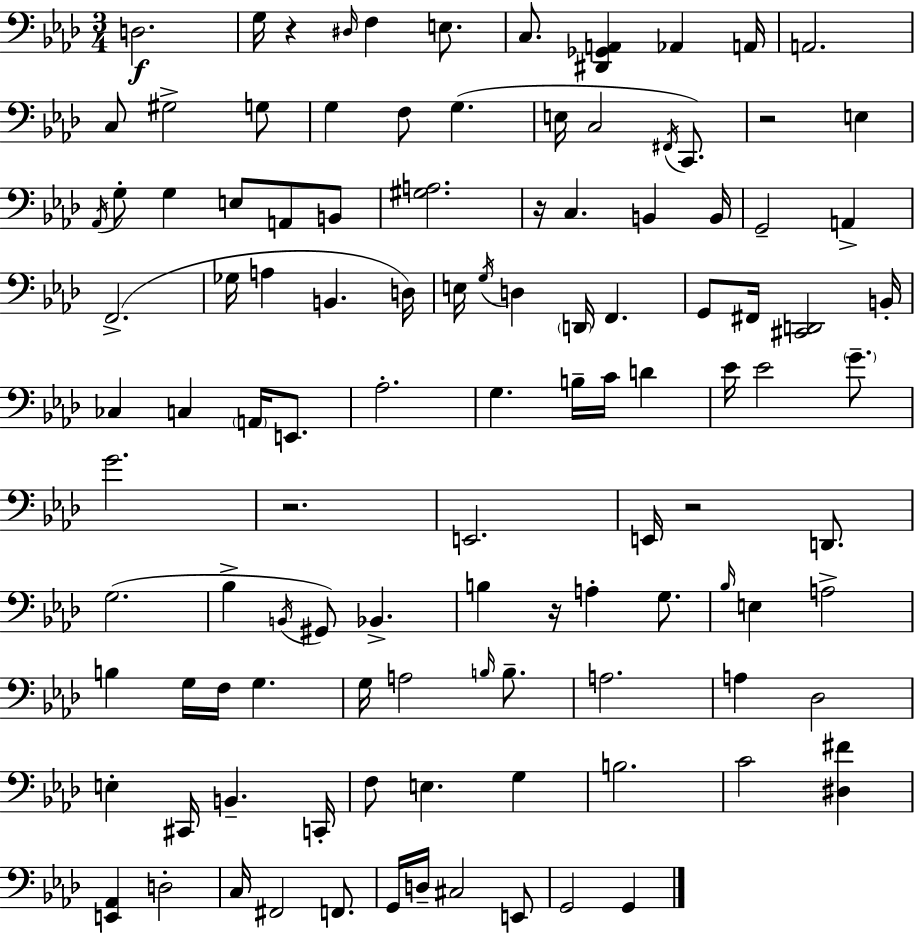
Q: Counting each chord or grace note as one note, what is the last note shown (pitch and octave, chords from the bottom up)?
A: G2